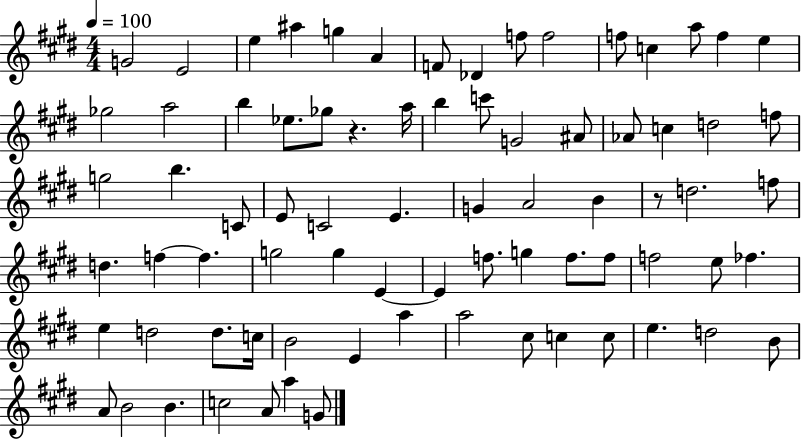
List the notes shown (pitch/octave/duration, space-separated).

G4/h E4/h E5/q A#5/q G5/q A4/q F4/e Db4/q F5/e F5/h F5/e C5/q A5/e F5/q E5/q Gb5/h A5/h B5/q Eb5/e. Gb5/e R/q. A5/s B5/q C6/e G4/h A#4/e Ab4/e C5/q D5/h F5/e G5/h B5/q. C4/e E4/e C4/h E4/q. G4/q A4/h B4/q R/e D5/h. F5/e D5/q. F5/q F5/q. G5/h G5/q E4/q E4/q F5/e. G5/q F5/e. F5/e F5/h E5/e Fb5/q. E5/q D5/h D5/e. C5/s B4/h E4/q A5/q A5/h C#5/e C5/q C5/e E5/q. D5/h B4/e A4/e B4/h B4/q. C5/h A4/e A5/q G4/e